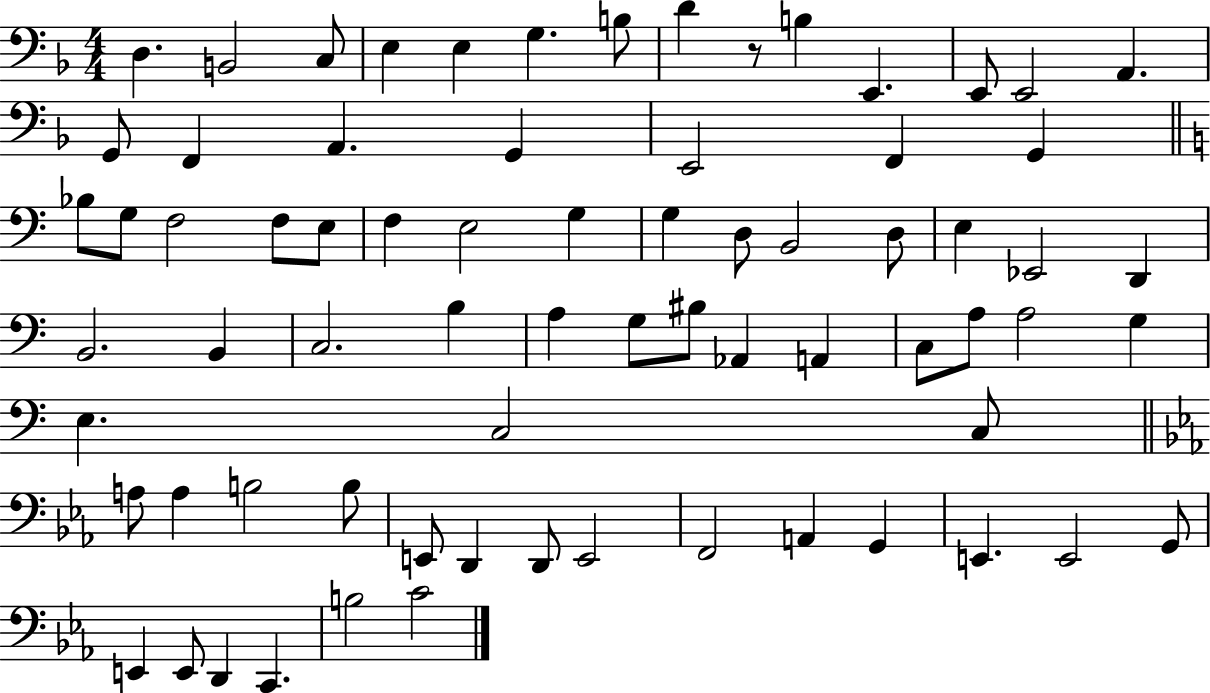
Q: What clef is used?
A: bass